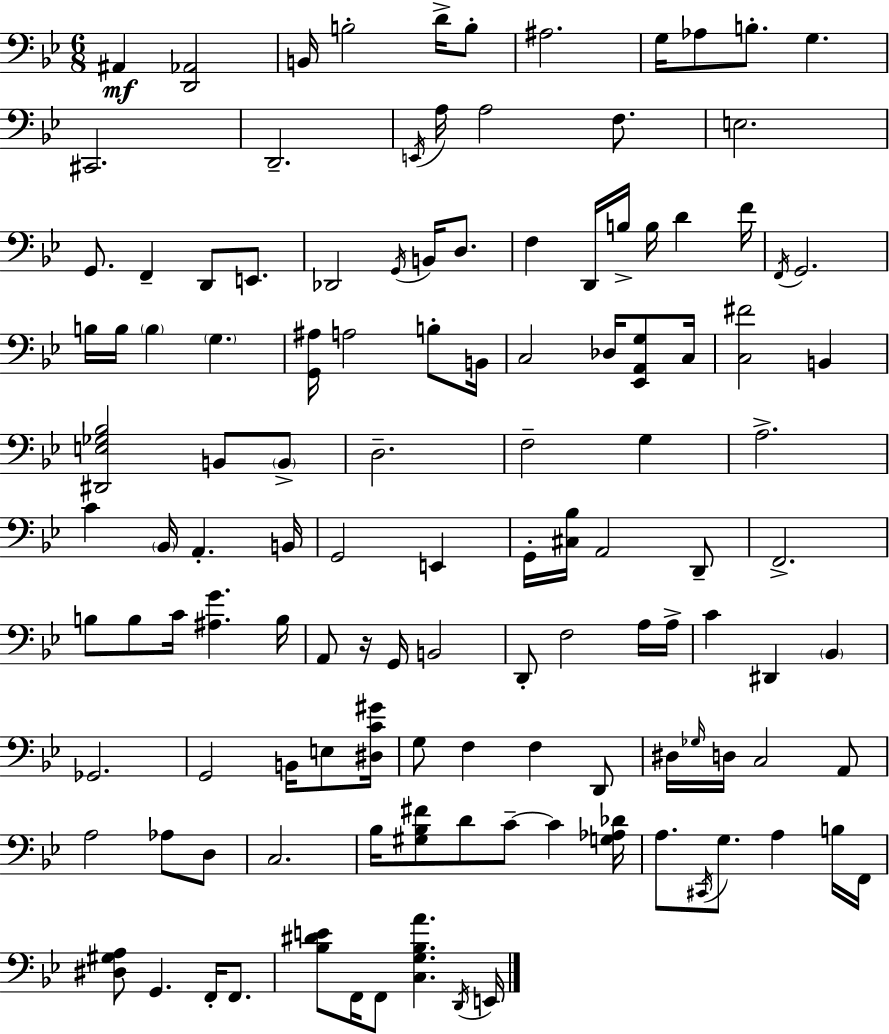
A#2/q [D2,Ab2]/h B2/s B3/h D4/s B3/e A#3/h. G3/s Ab3/e B3/e. G3/q. C#2/h. D2/h. {E2/s} A3/s A3/h F3/e. E3/h. G2/e. F2/q D2/e E2/e. Db2/h {G2/s} B2/s D3/e. F3/q D2/s B3/s B3/s D4/q F4/s {F2/s} G2/h. B3/s B3/s B3/q G3/q. [G2,A#3]/s A3/h B3/e B2/s C3/h Db3/s [Eb2,A2,G3]/e C3/s [C3,F#4]/h B2/q [D#2,E3,Gb3,Bb3]/h B2/e B2/e D3/h. F3/h G3/q A3/h. C4/q Bb2/s A2/q. B2/s G2/h E2/q G2/s [C#3,Bb3]/s A2/h D2/e F2/h. B3/e B3/e C4/s [A#3,G4]/q. B3/s A2/e R/s G2/s B2/h D2/e F3/h A3/s A3/s C4/q D#2/q Bb2/q Gb2/h. G2/h B2/s E3/e [D#3,C4,G#4]/s G3/e F3/q F3/q D2/e D#3/s {Gb3/s} D3/s C3/h A2/e A3/h Ab3/e D3/e C3/h. Bb3/s [G#3,Bb3,F#4]/e D4/e C4/e C4/q [G3,Ab3,Db4]/s A3/e. {C#2/s} G3/e. A3/q B3/s F2/s [D#3,G#3,A3]/e G2/q. F2/s F2/e. [Bb3,D#4,E4]/e F2/s F2/e [C3,G3,Bb3,A4]/q. {D2/s} E2/s